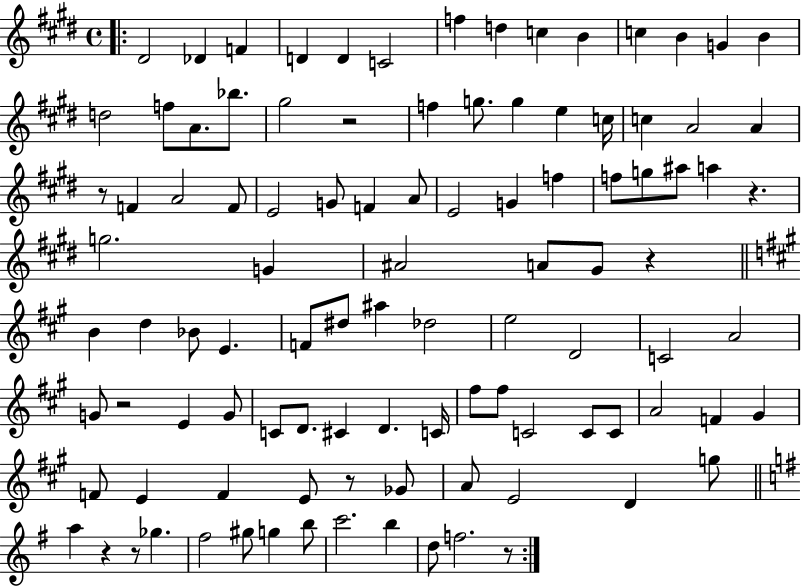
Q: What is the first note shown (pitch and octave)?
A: D#4